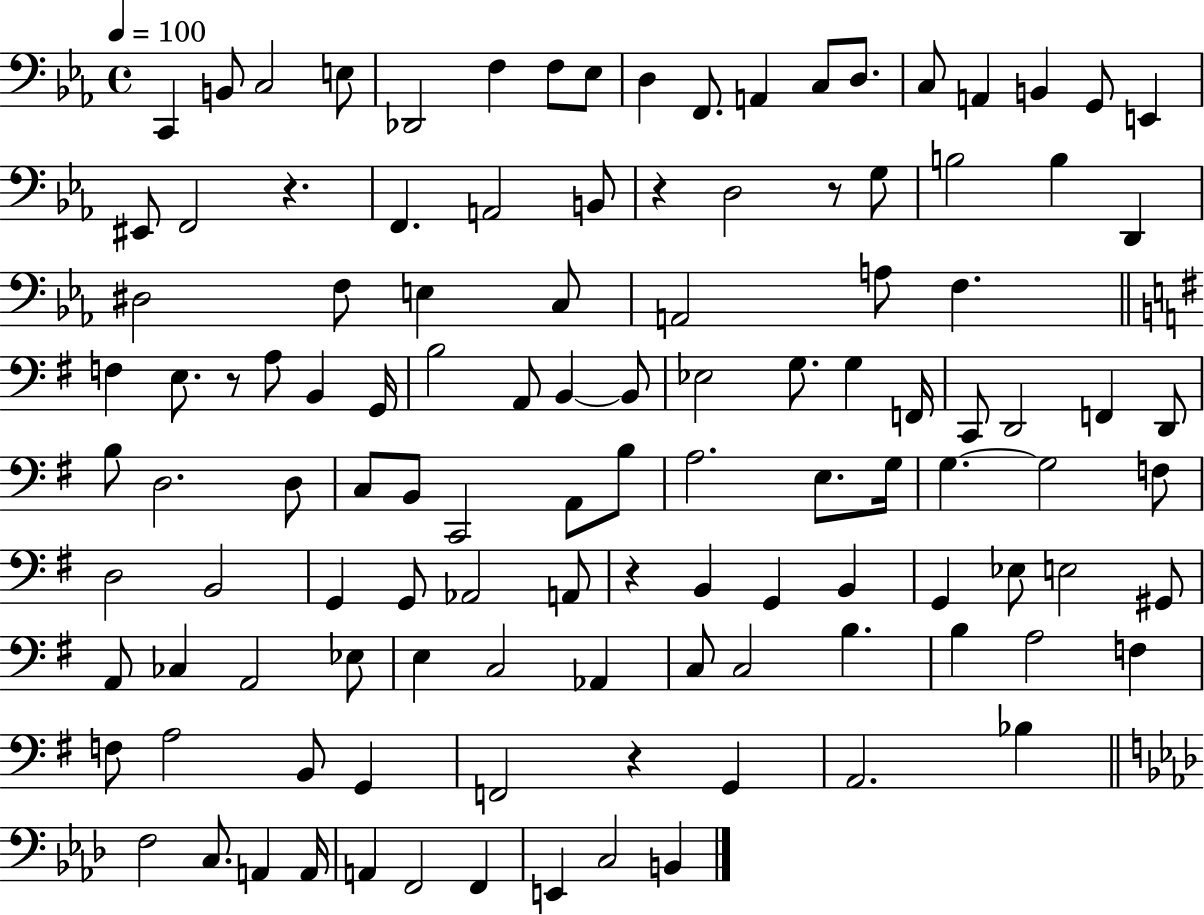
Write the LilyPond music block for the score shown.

{
  \clef bass
  \time 4/4
  \defaultTimeSignature
  \key ees \major
  \tempo 4 = 100
  c,4 b,8 c2 e8 | des,2 f4 f8 ees8 | d4 f,8. a,4 c8 d8. | c8 a,4 b,4 g,8 e,4 | \break eis,8 f,2 r4. | f,4. a,2 b,8 | r4 d2 r8 g8 | b2 b4 d,4 | \break dis2 f8 e4 c8 | a,2 a8 f4. | \bar "||" \break \key g \major f4 e8. r8 a8 b,4 g,16 | b2 a,8 b,4~ b,8 | ees2 g8. g4 f,16 | c,8 d,2 f,4 d,8 | \break b8 d2. d8 | c8 b,8 c,2 a,8 b8 | a2. e8. g16 | g4.~ g2 f8 | \break d2 b,2 | g,4 g,8 aes,2 a,8 | r4 b,4 g,4 b,4 | g,4 ees8 e2 gis,8 | \break a,8 ces4 a,2 ees8 | e4 c2 aes,4 | c8 c2 b4. | b4 a2 f4 | \break f8 a2 b,8 g,4 | f,2 r4 g,4 | a,2. bes4 | \bar "||" \break \key f \minor f2 c8. a,4 a,16 | a,4 f,2 f,4 | e,4 c2 b,4 | \bar "|."
}